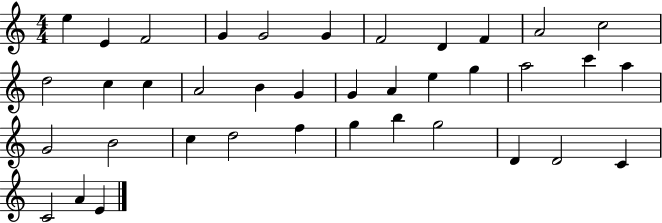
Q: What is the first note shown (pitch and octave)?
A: E5